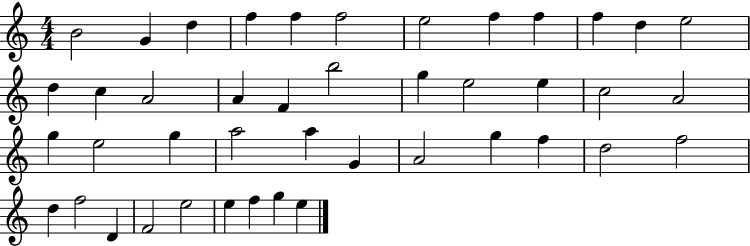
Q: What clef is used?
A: treble